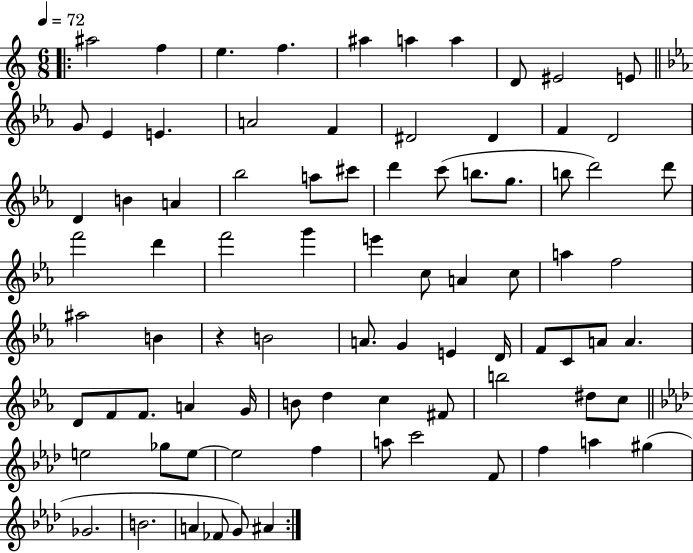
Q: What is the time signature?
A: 6/8